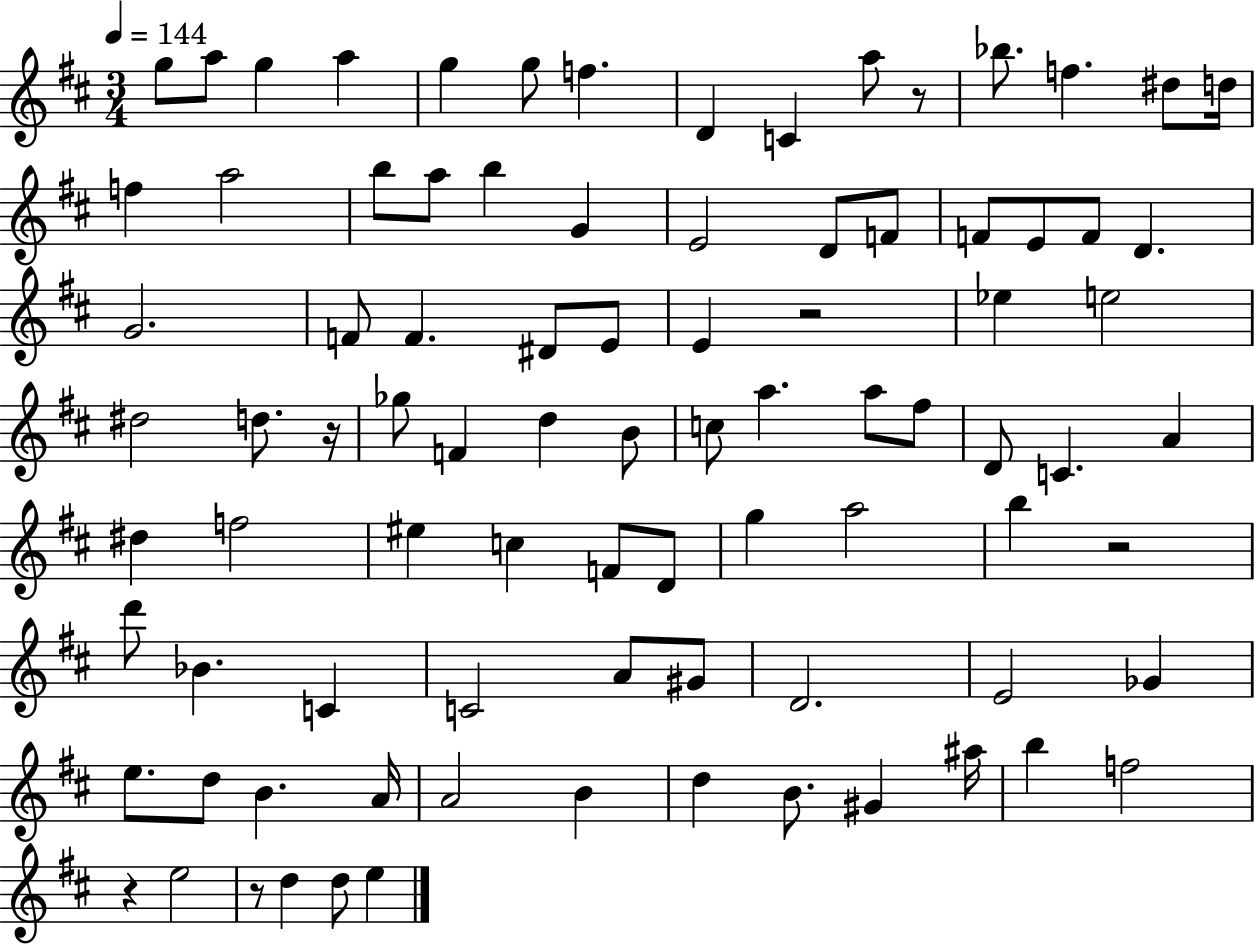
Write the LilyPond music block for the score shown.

{
  \clef treble
  \numericTimeSignature
  \time 3/4
  \key d \major
  \tempo 4 = 144
  g''8 a''8 g''4 a''4 | g''4 g''8 f''4. | d'4 c'4 a''8 r8 | bes''8. f''4. dis''8 d''16 | \break f''4 a''2 | b''8 a''8 b''4 g'4 | e'2 d'8 f'8 | f'8 e'8 f'8 d'4. | \break g'2. | f'8 f'4. dis'8 e'8 | e'4 r2 | ees''4 e''2 | \break dis''2 d''8. r16 | ges''8 f'4 d''4 b'8 | c''8 a''4. a''8 fis''8 | d'8 c'4. a'4 | \break dis''4 f''2 | eis''4 c''4 f'8 d'8 | g''4 a''2 | b''4 r2 | \break d'''8 bes'4. c'4 | c'2 a'8 gis'8 | d'2. | e'2 ges'4 | \break e''8. d''8 b'4. a'16 | a'2 b'4 | d''4 b'8. gis'4 ais''16 | b''4 f''2 | \break r4 e''2 | r8 d''4 d''8 e''4 | \bar "|."
}